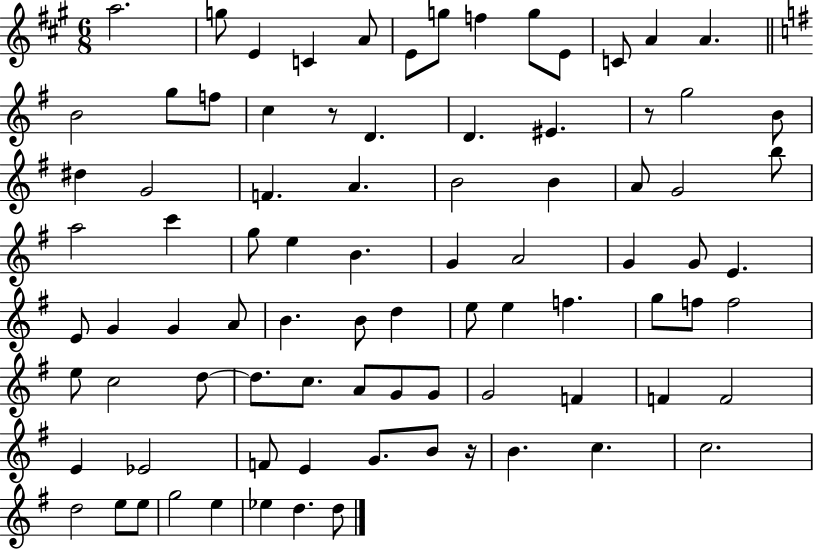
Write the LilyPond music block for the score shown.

{
  \clef treble
  \numericTimeSignature
  \time 6/8
  \key a \major
  a''2. | g''8 e'4 c'4 a'8 | e'8 g''8 f''4 g''8 e'8 | c'8 a'4 a'4. | \break \bar "||" \break \key e \minor b'2 g''8 f''8 | c''4 r8 d'4. | d'4. eis'4. | r8 g''2 b'8 | \break dis''4 g'2 | f'4. a'4. | b'2 b'4 | a'8 g'2 b''8 | \break a''2 c'''4 | g''8 e''4 b'4. | g'4 a'2 | g'4 g'8 e'4. | \break e'8 g'4 g'4 a'8 | b'4. b'8 d''4 | e''8 e''4 f''4. | g''8 f''8 f''2 | \break e''8 c''2 d''8~ | d''8. c''8. a'8 g'8 g'8 | g'2 f'4 | f'4 f'2 | \break e'4 ees'2 | f'8 e'4 g'8. b'8 r16 | b'4. c''4. | c''2. | \break d''2 e''8 e''8 | g''2 e''4 | ees''4 d''4. d''8 | \bar "|."
}